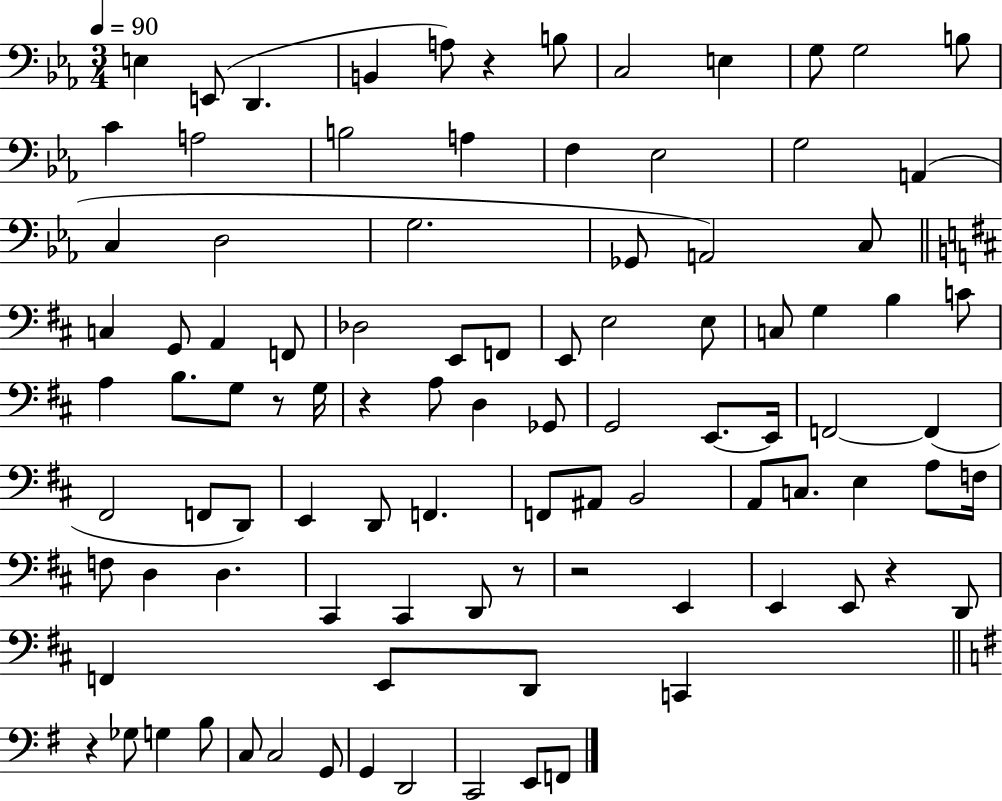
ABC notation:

X:1
T:
M:3/4
L:1/8
Q:1/4=90
K:Eb clef=bass
=E,2 (=E,, D,,3 | =B,,2 =A,) z2 =B, | C,4 =E,2 | G, G,4 =B, |
C2 =A,4 | =B,4 =A,2 | F,2 E,4 | G,4 (=A,,2 |
C,2 D,4 | G,6 | _G,, =A,,4) C, ||
K:Bm clef=bass
=C,2 G,, A,,2 =F,, | _D,4 E,, =F,, | E,, E,4 E, | =C, G,2 B,2 =C |
A,2 B,3/2 G, z G,/2 | z2 A, D,2 _G,, | G,,4 E,,3/2- E,,/2 | =F,,4- (=F,,2 |
F,,4 =F,, D,,) | E,,2 D,, =F,,3 | =F,, ^A,, B,,4 | A,, =C,3/2 E,2 A, =F,/2 |
=F, D,2 D,3 | C,,2 C,,2 D,, z | z4 E,,2 | E,,2 E,, z2 D,, |
=F,,2 E,, D,, =C,,2 ||
K:G clef=bass
z2 _G, =G,2 B, | C, C,4 G,, | G,,2 D,,4 | C,,4 E,, =F,, |]